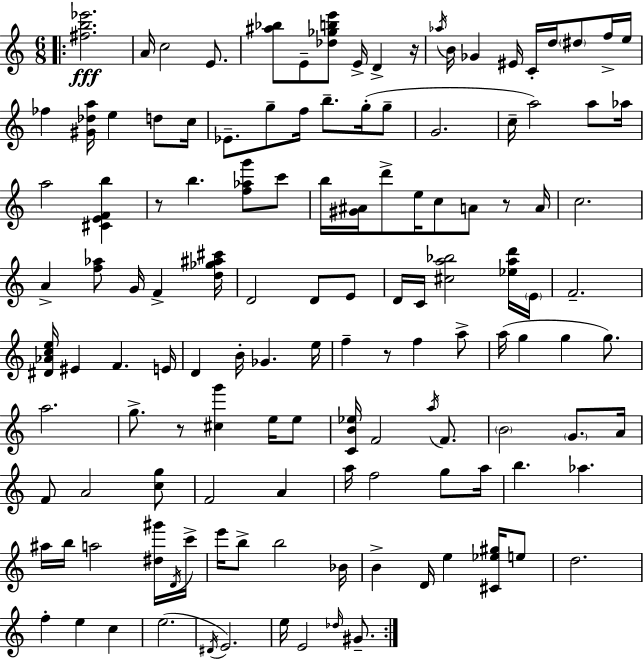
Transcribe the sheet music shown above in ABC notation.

X:1
T:
M:6/8
L:1/8
K:C
|: !fff![^fb_e']6 | A/2 c4 E3/2 | [^a_b] !tenuto!E [_d_g=be'] !accent!E/2 !accent!=D2 z/2 | {/_a/2} B/2 _G2 ^E/2 .C/2 d/2 ^d !accent!f/2 =e/2 |
_f2 [^G_da]/2 e2 =d c/2 | !tenuto!_E3/2 !tenuto!g f/2 !tenuto!b3/2 (.g/2 !tenuto!g | G6 | !tenuto!c/2 a4) a _a/2 |
a4 [^CEFb]2 | z b3 [f_ag'] c' | b/2 [^G^A]/2 !accent!d' e/2 c =A z =A/2 | c6 |
!accent!A2 [f_a] G/2 !accent!F2 [d_g^a^c']/2 | D4 D E | D/2 C/2 [^ca_b]4 [_ead']/2 =E/2 | !tenuto!F6 |
[^D_Ace]/2 ^E2 F3 =E/2 | D2 .B/2 _G3 e/2 | !tenuto!f2 z f2 !accent!a | (a/2 g2 g2 g3/2) |
a6 | !accent!g3/2 z [^cg']2 e/2 e | [CB_e]/2 F4 {/a/2} F3/2 | B4 G3/2 A/2 |
F A4 [cg] | F4 A2 | a/2 f4 g a/2 | b3 _a3 |
^a/2 b/2 =a4 [^d^g']/2 {/=D/2} !accent!c'/2 | e'/2 !accent!b b4 _B/2 | !accent!B2 D/2 e2 [^C_e^g]/2 =e | d6 |
.f2 e2 c2 | (e6 | {/^D/2} E6) | e/2 E4 {_d/2} !tenuto!^G3/2 :|